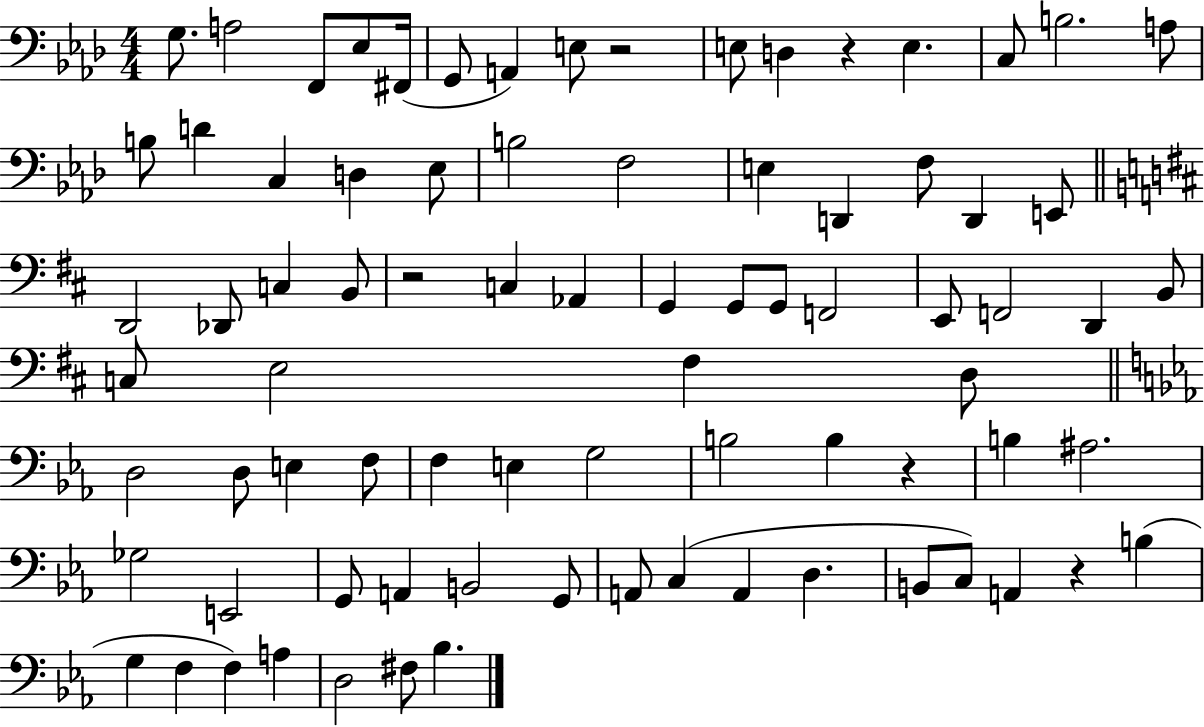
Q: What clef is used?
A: bass